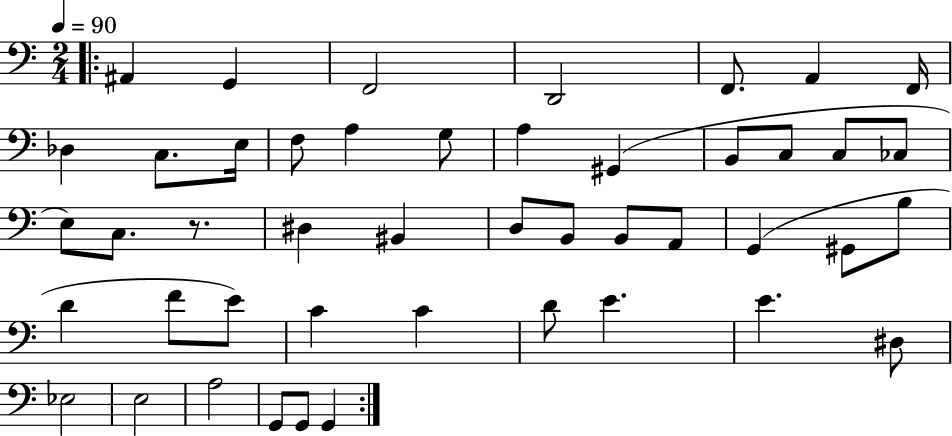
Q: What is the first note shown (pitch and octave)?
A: A#2